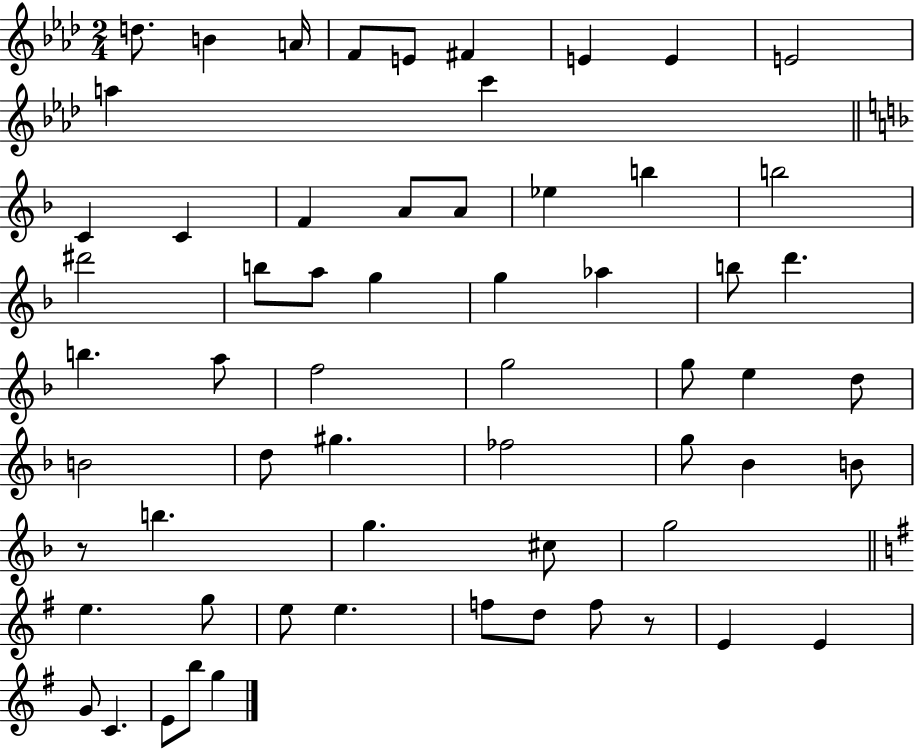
{
  \clef treble
  \numericTimeSignature
  \time 2/4
  \key aes \major
  d''8. b'4 a'16 | f'8 e'8 fis'4 | e'4 e'4 | e'2 | \break a''4 c'''4 | \bar "||" \break \key f \major c'4 c'4 | f'4 a'8 a'8 | ees''4 b''4 | b''2 | \break dis'''2 | b''8 a''8 g''4 | g''4 aes''4 | b''8 d'''4. | \break b''4. a''8 | f''2 | g''2 | g''8 e''4 d''8 | \break b'2 | d''8 gis''4. | fes''2 | g''8 bes'4 b'8 | \break r8 b''4. | g''4. cis''8 | g''2 | \bar "||" \break \key g \major e''4. g''8 | e''8 e''4. | f''8 d''8 f''8 r8 | e'4 e'4 | \break g'8 c'4. | e'8 b''8 g''4 | \bar "|."
}